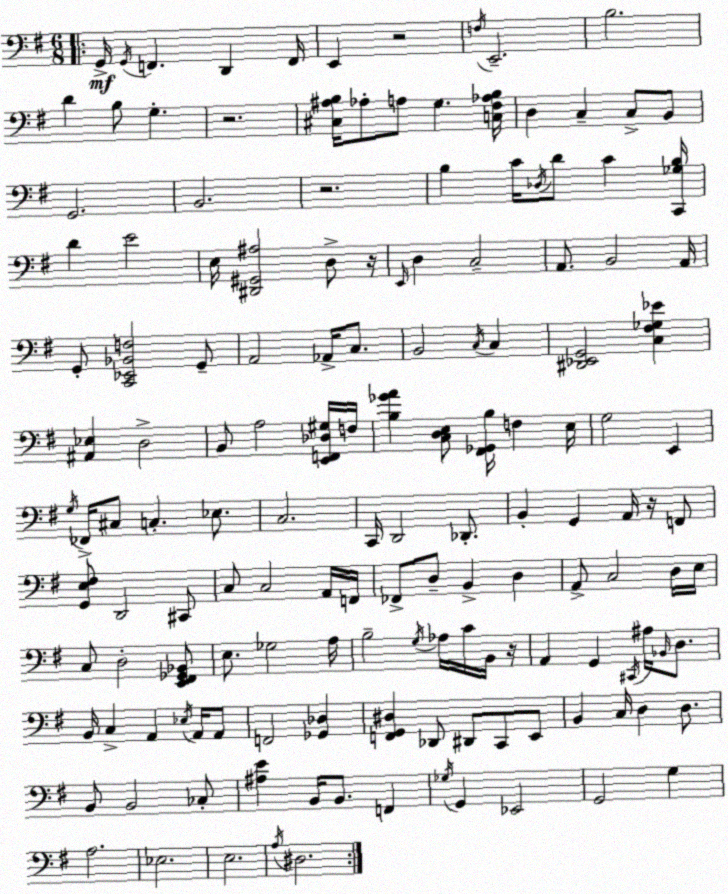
X:1
T:
M:6/8
L:1/8
K:Em clef=bass
|: !mf!!accent!G,,/2 {/G,,/2} =F,,3 D,,2 =F,,/2 | E,,2 z4 | {/=F,/2} !tenuto!E,,6 | B,6 |
D2 B, .G,3 | z6 | [^C,^A,B,]/2 ._A, =A, G,3 [=C,F,_A,B,]/2 | D,2 !tenuto!C,2 !accent!C, B,, |
G,,6 | B,,6 | z6 | B,2 C/2 {/_D,/2} =D C2 [C,,_G,B,]/2 |
D2 E4 | E,/2 [^D,,^G,,^A,]4 !accent!=D, z/2 | {E,,/2} D,2 !tenuto!C,4 | A,,3/2 B,,4 A,,/2 |
.G,, [C,,_E,,_B,,=F,]4 !tenuto!G,, | A,,4 !accent!_A,,/2 C,3/2 | B,,4 {/C,/2} C,2 | [^D,,_E,,G,,]4 [C,F,_G,_E]2 |
[^A,,_E,]2 !accent!D,4 | B,, A,4 [E,,=F,,_D,^G,]/2 =F,/2 | [B,_GA]2 [C,D,E,] [F,,_G,,B,]/2 =F,2 E,/2 | G,4 E,,2 |
{/G,/2} !accent!_F,,/2 ^C, .=C,3 _E,3/2 | C,6 | C,,/2 D,,4 ._D,,3/2 | .B,,2 G,,2 A,,/2 z/2 =F,, |
[G,,E,F,] D,,4 ^C,, | C, C,4 A,,/2 =F,,/2 | !accent!_F,, !tenuto!D, !accent!B,,2 D,2 | !accent!A,, C,4 D,/2 E,/2 |
C, .D,4 [E,,F,,_G,,_B,,] | E,3/2 _G,4 A,/2 | !tenuto!B,4 {/G,/2} _A,/2 C/2 B,,/2 z/2 | A,,2 G,,2 {/^C,,/2} ^A,/2 {_B,,/2} D,3/2 |
B,,/2 !accent!C,2 A,,2 {/_E,/2} A,,/2 A,, | =F,,4 [_G,,_D,]2 | [=F,,G,,^D,]2 _D,, ^D,, C,, E,, | B,,2 C,/2 D,2 D,3/2 |
B,, B,,4 ._C, | [^A,E]2 B,,/2 B,,3/2 =F,,2 | {/_G,/2} =G,,2 _E,,4 | G,,4 G,2 |
A,6 | _E,6 | E,6 | {/A,/2} ^D,6 :|